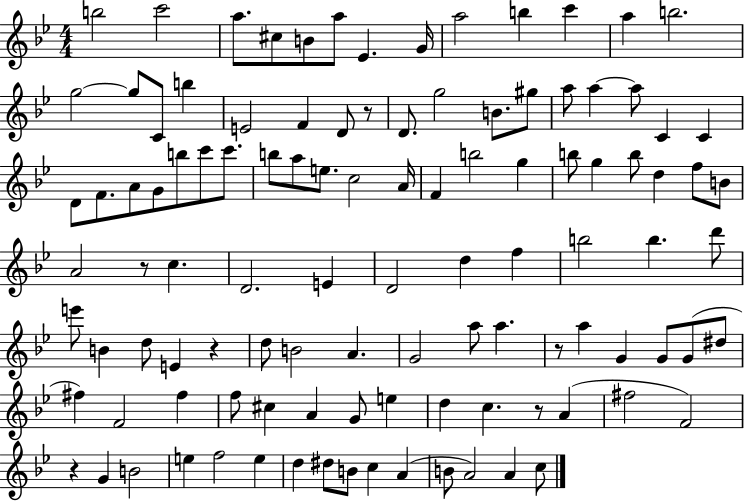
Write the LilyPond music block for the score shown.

{
  \clef treble
  \numericTimeSignature
  \time 4/4
  \key bes \major
  b''2 c'''2 | a''8. cis''8 b'8 a''8 ees'4. g'16 | a''2 b''4 c'''4 | a''4 b''2. | \break g''2~ g''8 c'8 b''4 | e'2 f'4 d'8 r8 | d'8. g''2 b'8. gis''8 | a''8 a''4~ a''8 c'4 c'4 | \break d'8 f'8. a'8 g'8 b''8 c'''8 c'''8. | b''8 a''8 e''8. c''2 a'16 | f'4 b''2 g''4 | b''8 g''4 b''8 d''4 f''8 b'8 | \break a'2 r8 c''4. | d'2. e'4 | d'2 d''4 f''4 | b''2 b''4. d'''8 | \break e'''8 b'4 d''8 e'4 r4 | d''8 b'2 a'4. | g'2 a''8 a''4. | r8 a''4 g'4 g'8 g'8( dis''8 | \break fis''4) f'2 fis''4 | f''8 cis''4 a'4 g'8 e''4 | d''4 c''4. r8 a'4( | fis''2 f'2) | \break r4 g'4 b'2 | e''4 f''2 e''4 | d''4 dis''8 b'8 c''4 a'4( | b'8 a'2) a'4 c''8 | \break \bar "|."
}